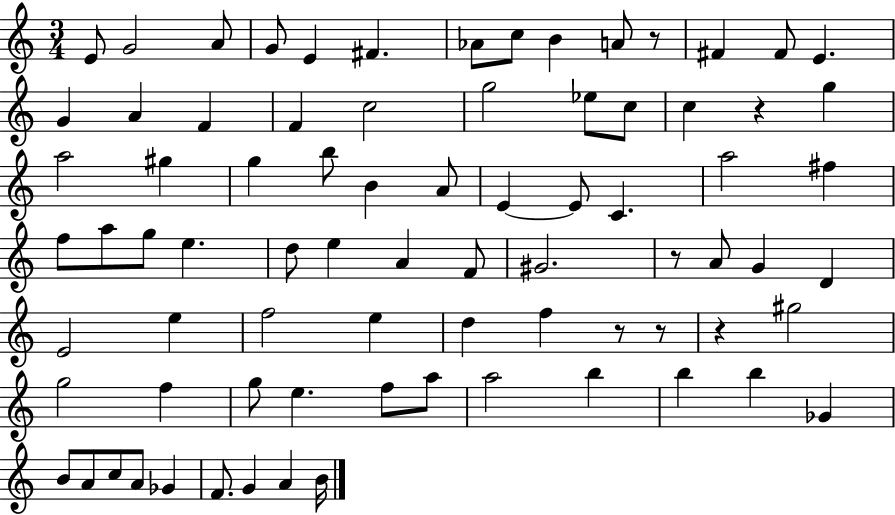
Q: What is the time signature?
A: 3/4